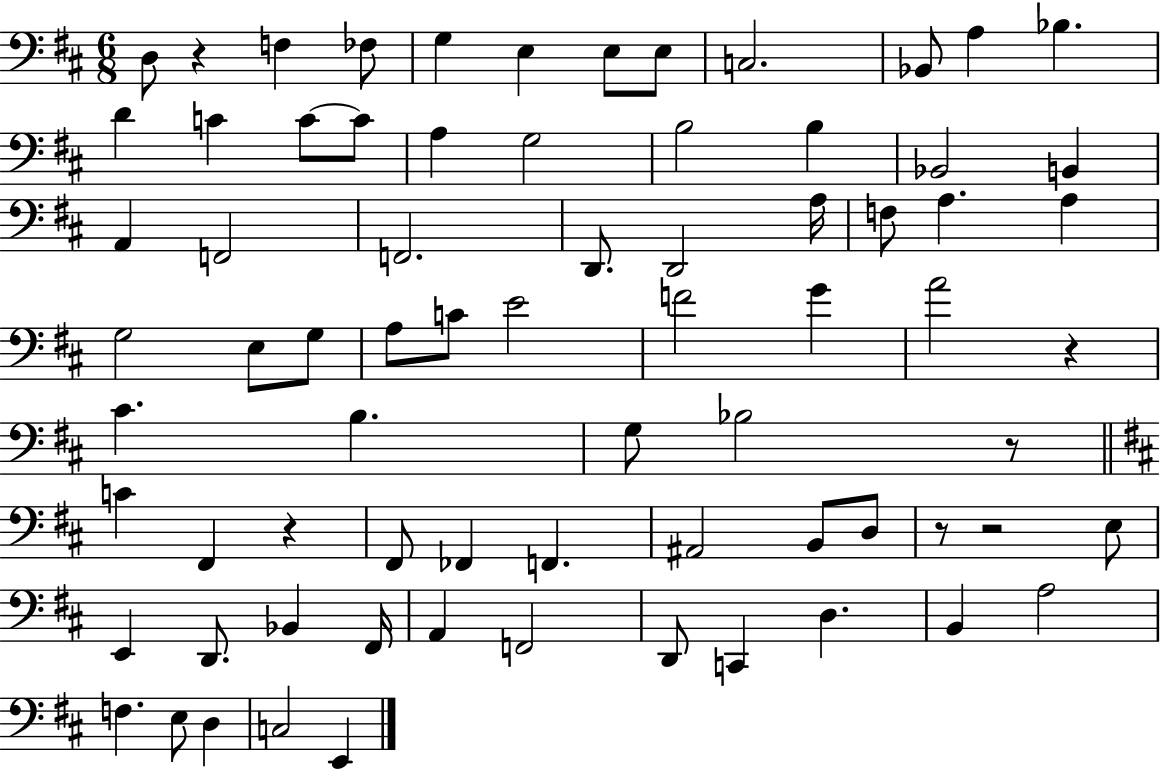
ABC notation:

X:1
T:
M:6/8
L:1/8
K:D clef=bass
D, z2 =F,2 _F, | G,2 E,2 E, E, | =C,6 | _B,, A,2 _B,3 |
D2 =C2 =C- =C | A,2 G,4 | B,4 B,2 | _B,,4 =B,,2 |
A,,2 =F,,4 | =F,,6 | D,,3/2 D,,4 A,/2 | =F, A,3 A,2 |
G,4 E, G, | A, =C E4 | =F4 G2 | A4 z2 |
C3 B,3 | G, _B,4 z ||
K:D clef=bass
=C2 F,,2 z2 | F,, _F,,2 =F,,3 | ^A,,4 B,, D, | z z4 E, |
E,,2 D,,3/2 _B,,2 F,,/2 | A,,2 =F,,4 | D,, =C,,2 D,3 | B,,2 A,4 |
=F,3 E, D,2 | =C,4 E,,2 |]